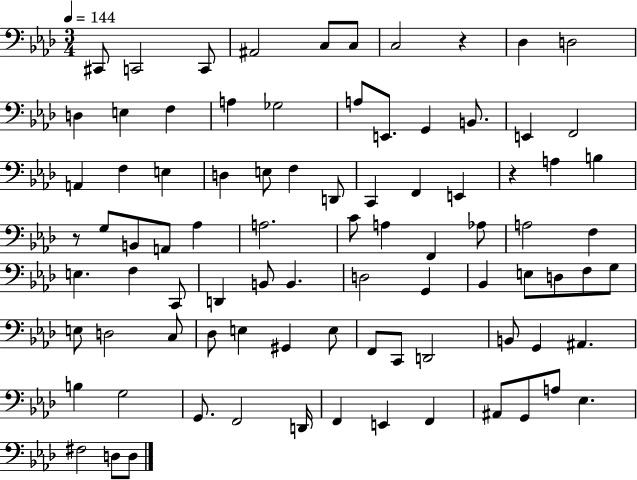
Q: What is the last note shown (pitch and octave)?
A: D3